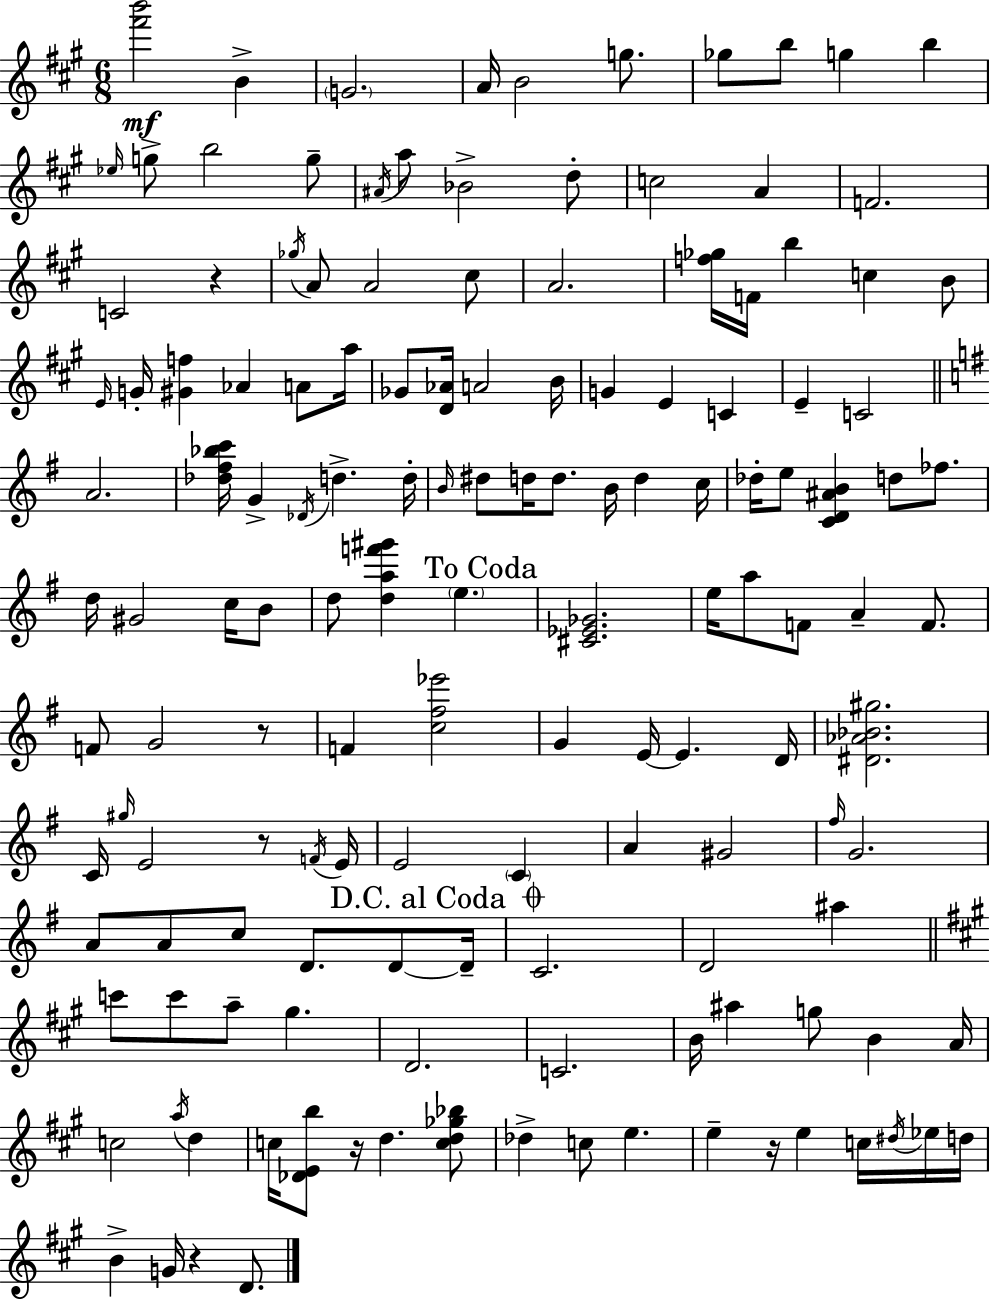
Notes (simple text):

[F#6,B6]/h B4/q G4/h. A4/s B4/h G5/e. Gb5/e B5/e G5/q B5/q {Eb5/s} G5/e B5/h G5/e {A#4/s} A5/e Bb4/h D5/e C5/h A4/q F4/h. C4/h R/q {Gb5/s} A4/e A4/h C#5/e A4/h. [F5,Gb5]/s F4/s B5/q C5/q B4/e {E4/s} G4/s [G#4,F5]/q Ab4/q A4/e A5/s Gb4/e [D4,Ab4]/s A4/h B4/s G4/q E4/q C4/q E4/q C4/h A4/h. [Db5,F#5,Bb5,C6]/s G4/q {Db4/s} D5/q. D5/s {B4/s} D#5/e D5/s D5/e. B4/s D5/q C5/s Db5/s E5/e [C4,D4,A#4,B4]/q D5/e Fb5/e. D5/s G#4/h C5/s B4/e D5/e [D5,A5,F6,G#6]/q E5/q. [C#4,Eb4,Gb4]/h. E5/s A5/e F4/e A4/q F4/e. F4/e G4/h R/e F4/q [C5,F#5,Eb6]/h G4/q E4/s E4/q. D4/s [D#4,Ab4,Bb4,G#5]/h. C4/s {G#5/s} E4/h R/e {F4/s} E4/s E4/h C4/q A4/q G#4/h {F#5/s} G4/h. A4/e A4/e C5/e D4/e. D4/e D4/s C4/h. D4/h A#5/q C6/e C6/e A5/e G#5/q. D4/h. C4/h. B4/s A#5/q G5/e B4/q A4/s C5/h {A5/s} D5/q C5/s [Db4,E4,B5]/e R/s D5/q. [C5,D5,Gb5,Bb5]/e Db5/q C5/e E5/q. E5/q R/s E5/q C5/s {D#5/s} Eb5/s D5/s B4/q G4/s R/q D4/e.